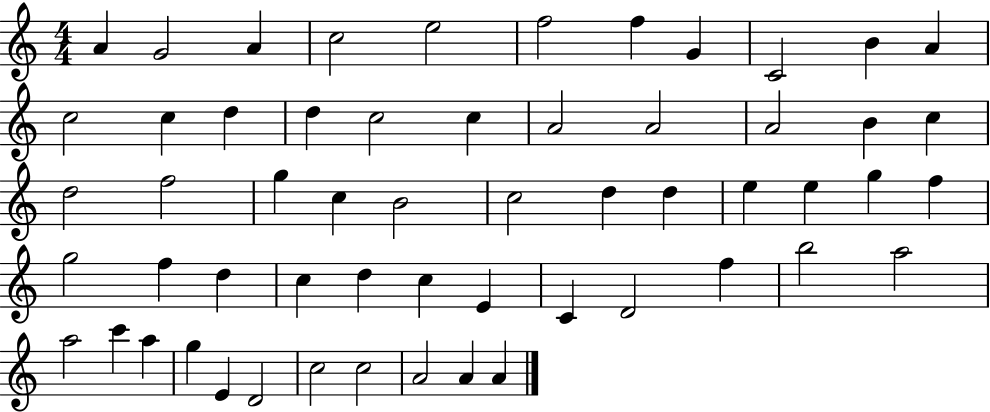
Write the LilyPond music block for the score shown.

{
  \clef treble
  \numericTimeSignature
  \time 4/4
  \key c \major
  a'4 g'2 a'4 | c''2 e''2 | f''2 f''4 g'4 | c'2 b'4 a'4 | \break c''2 c''4 d''4 | d''4 c''2 c''4 | a'2 a'2 | a'2 b'4 c''4 | \break d''2 f''2 | g''4 c''4 b'2 | c''2 d''4 d''4 | e''4 e''4 g''4 f''4 | \break g''2 f''4 d''4 | c''4 d''4 c''4 e'4 | c'4 d'2 f''4 | b''2 a''2 | \break a''2 c'''4 a''4 | g''4 e'4 d'2 | c''2 c''2 | a'2 a'4 a'4 | \break \bar "|."
}